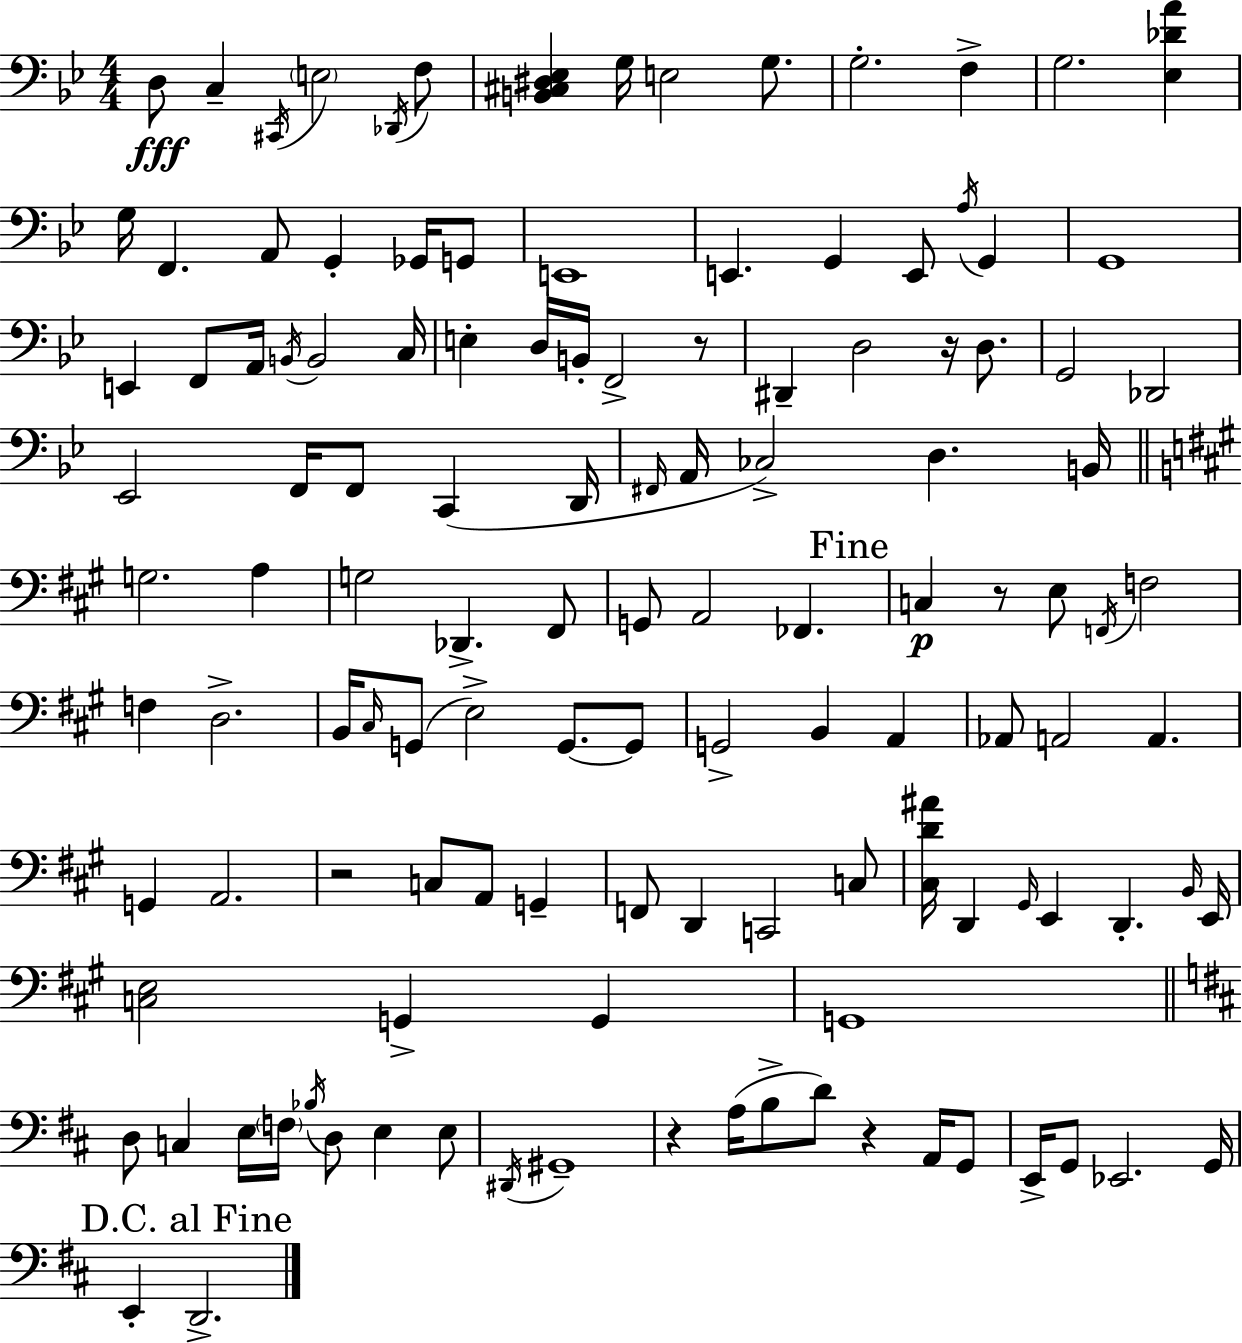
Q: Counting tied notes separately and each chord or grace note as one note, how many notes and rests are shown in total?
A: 125